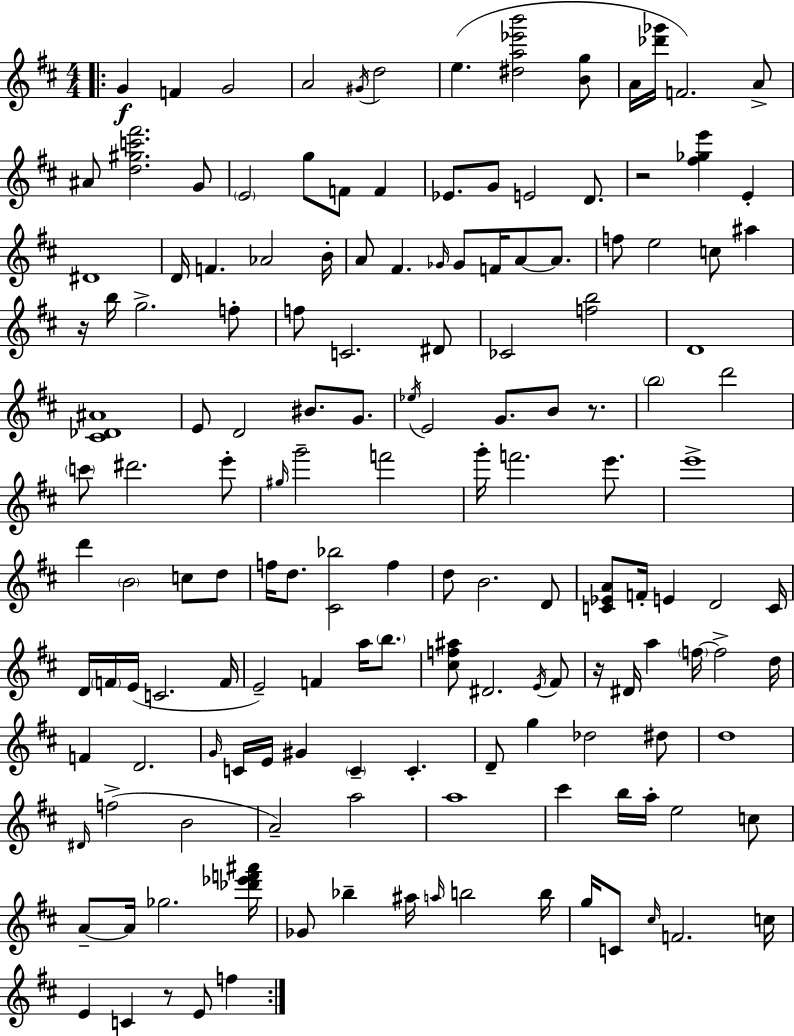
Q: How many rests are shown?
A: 5